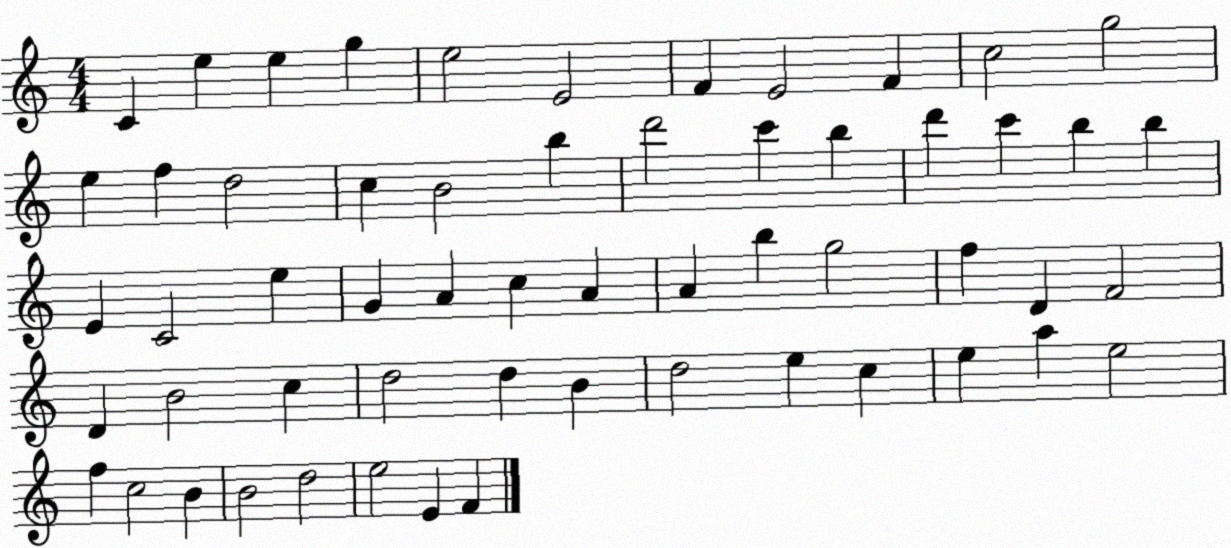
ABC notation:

X:1
T:
M:4/4
L:1/8
K:C
C2 e2 e2 g2 | e4 E4 | F2 E4 F2 | c4 g4 |
e2 f2 d4 | c2 B4 b2 | d'4 c'2 b2 | d'2 c'2 b2 b2 |
E2 C4 e2 | G2 A2 c2 A2 | A2 b2 g4 | f2 D2 F4 |
D2 B4 c2 | d4 d2 B2 | d4 e2 c2 | e2 a2 e4 |
f2 c4 B2 | B4 d4 | e4 E2 F2 |]